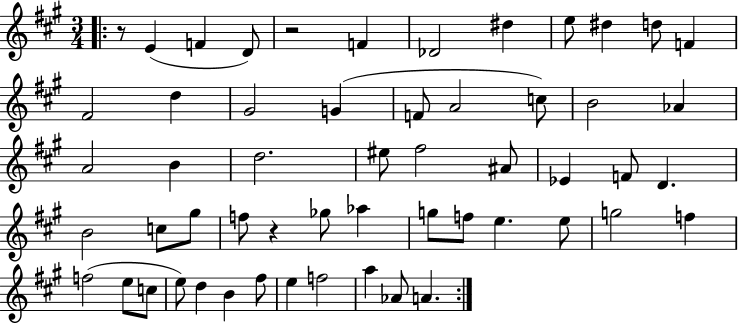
X:1
T:
M:3/4
L:1/8
K:A
|: z (E2 =F2 D) | z4 =F2 | _D4 ^d2 | e ^d2 =d =F2 |
F4 d2 | G4 (=G2 | =F A4 =c) | B4 _A2 |
A4 B2 | d6 | ^e f4 ^A | _E2 =F D3 |
B4 =c g | =f z2 _g _a2 | =g =f e3 e | =g4 =f2 |
(=f4 e =c | e) d2 B2 f | e2 =f4 | a2 _A =A3 :|